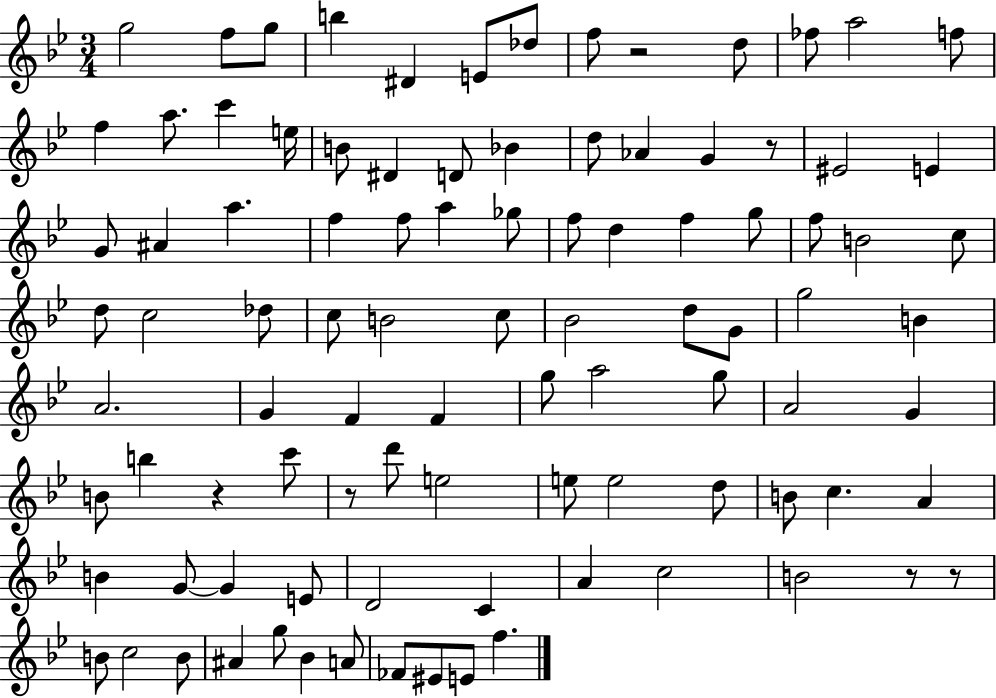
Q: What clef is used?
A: treble